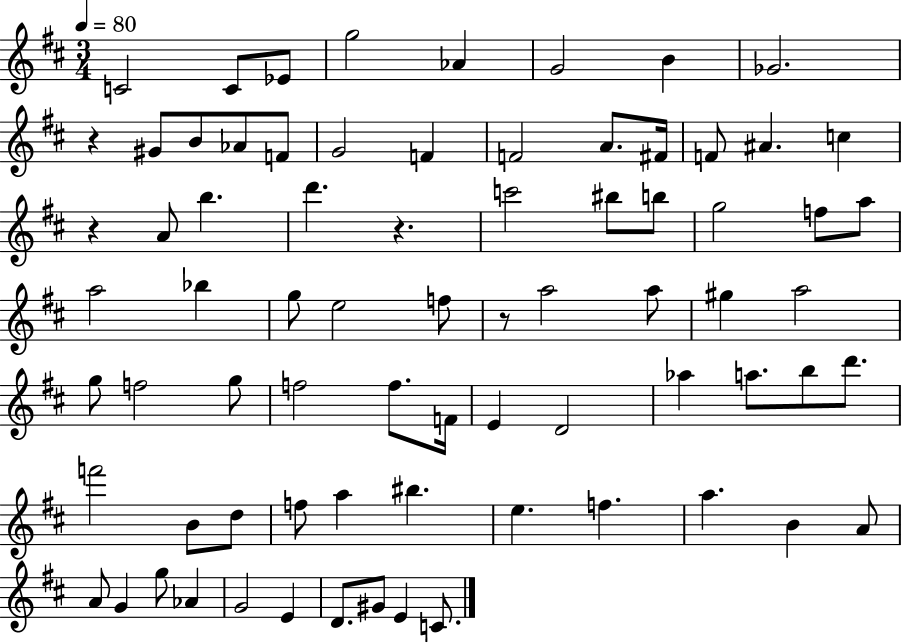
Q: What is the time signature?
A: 3/4